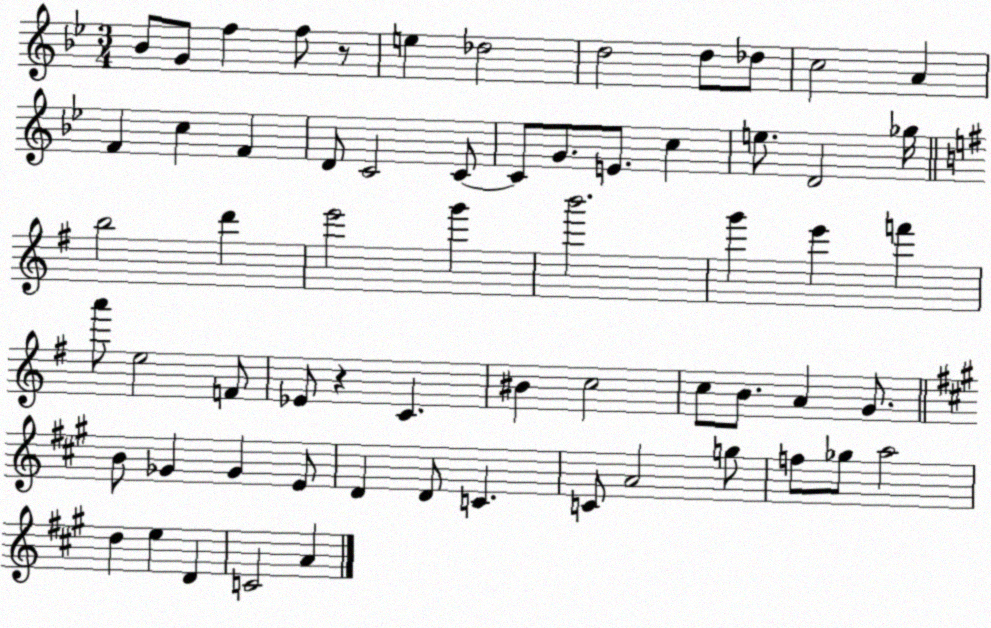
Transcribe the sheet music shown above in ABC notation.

X:1
T:
M:3/4
L:1/8
K:Bb
B G f2 f z | =e2 _d4 | d4 d _d | c4 A2 |
F2 c2 F2 | D C4 C- | C G3/2 =E3/2 c2 | =e3/2 D4 _g/2 ||
K:G
b4 d'2 | e'4 g'2 | b'6 | g'2 e'2 =f'2 |
a' e4 =F | _E z2 C3 | ^B2 c4 | c B3/2 A2 G3/2 ||
K:A
B _G2 _G2 E | D2 D =C3 | =C A4 =g | =f _g a4 |
d2 e2 D2 | =C4 A2 |]